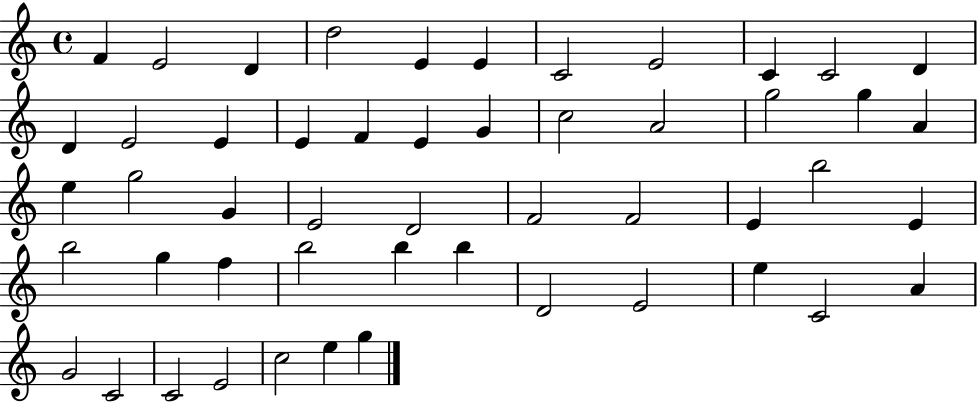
F4/q E4/h D4/q D5/h E4/q E4/q C4/h E4/h C4/q C4/h D4/q D4/q E4/h E4/q E4/q F4/q E4/q G4/q C5/h A4/h G5/h G5/q A4/q E5/q G5/h G4/q E4/h D4/h F4/h F4/h E4/q B5/h E4/q B5/h G5/q F5/q B5/h B5/q B5/q D4/h E4/h E5/q C4/h A4/q G4/h C4/h C4/h E4/h C5/h E5/q G5/q